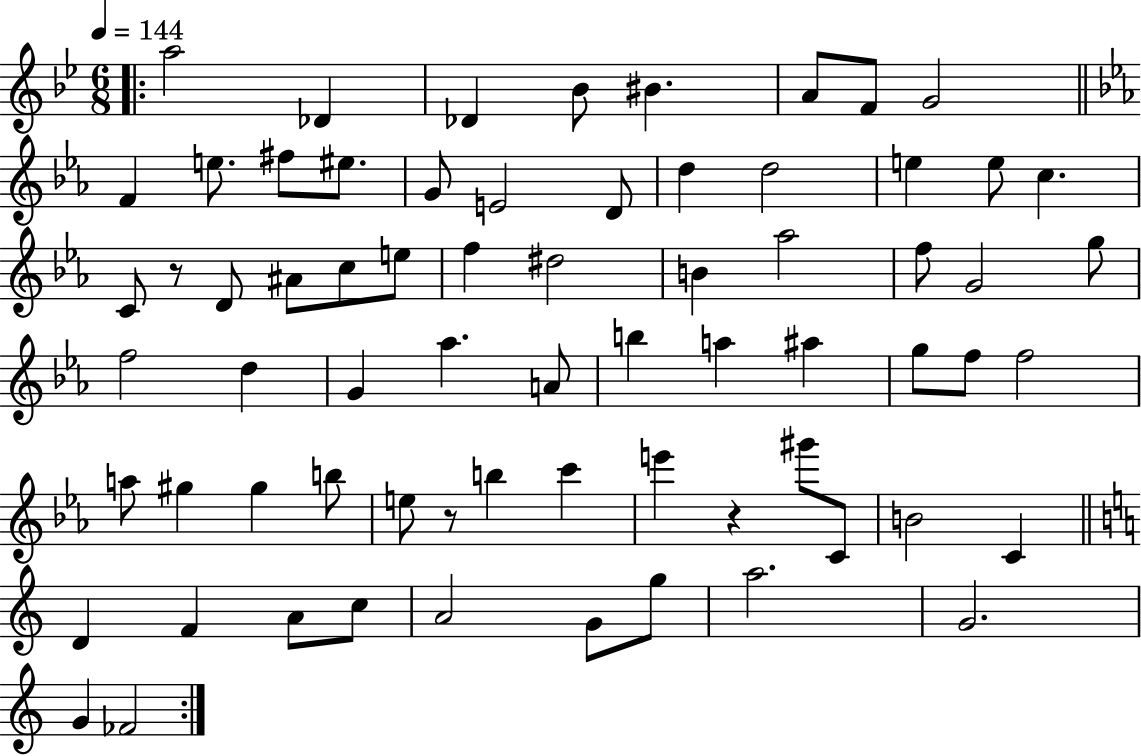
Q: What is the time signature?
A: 6/8